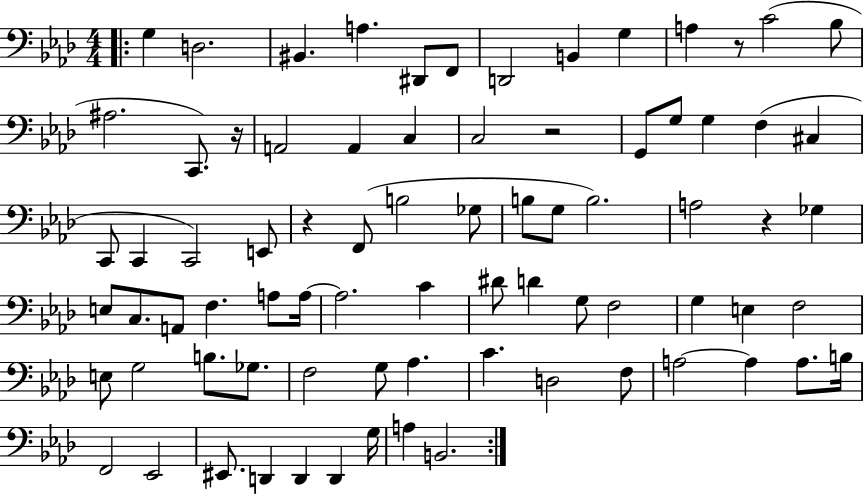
G3/q D3/h. B#2/q. A3/q. D#2/e F2/e D2/h B2/q G3/q A3/q R/e C4/h Bb3/e A#3/h. C2/e. R/s A2/h A2/q C3/q C3/h R/h G2/e G3/e G3/q F3/q C#3/q C2/e C2/q C2/h E2/e R/q F2/e B3/h Gb3/e B3/e G3/e B3/h. A3/h R/q Gb3/q E3/e C3/e. A2/e F3/q. A3/e A3/s A3/h. C4/q D#4/e D4/q G3/e F3/h G3/q E3/q F3/h E3/e G3/h B3/e. Gb3/e. F3/h G3/e Ab3/q. C4/q. D3/h F3/e A3/h A3/q A3/e. B3/s F2/h Eb2/h E#2/e. D2/q D2/q D2/q G3/s A3/q B2/h.